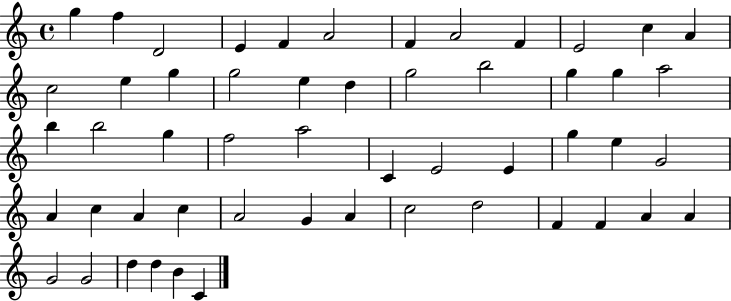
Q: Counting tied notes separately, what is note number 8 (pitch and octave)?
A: A4